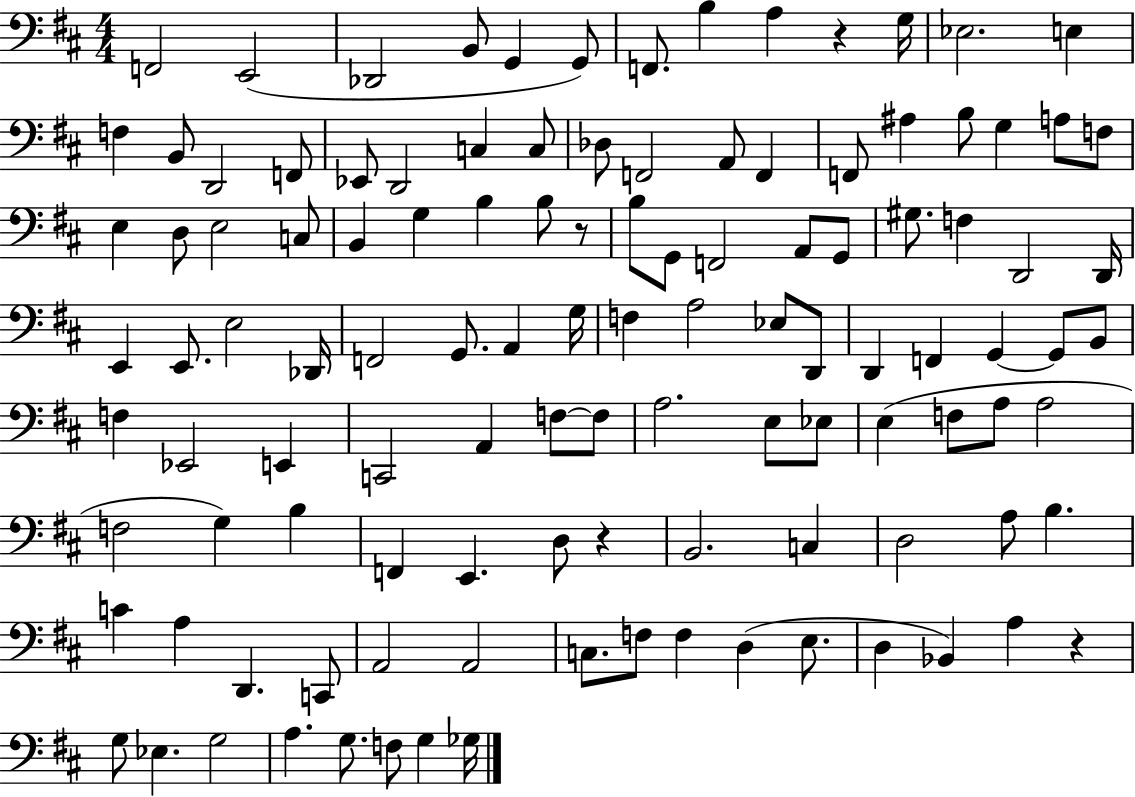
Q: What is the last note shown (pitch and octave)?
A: Gb3